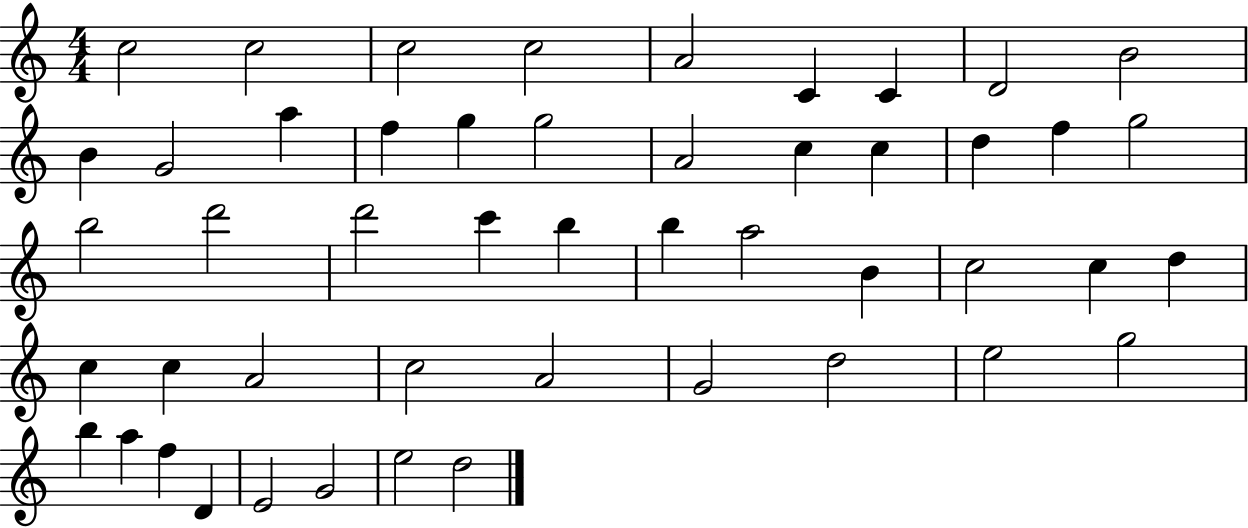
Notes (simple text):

C5/h C5/h C5/h C5/h A4/h C4/q C4/q D4/h B4/h B4/q G4/h A5/q F5/q G5/q G5/h A4/h C5/q C5/q D5/q F5/q G5/h B5/h D6/h D6/h C6/q B5/q B5/q A5/h B4/q C5/h C5/q D5/q C5/q C5/q A4/h C5/h A4/h G4/h D5/h E5/h G5/h B5/q A5/q F5/q D4/q E4/h G4/h E5/h D5/h